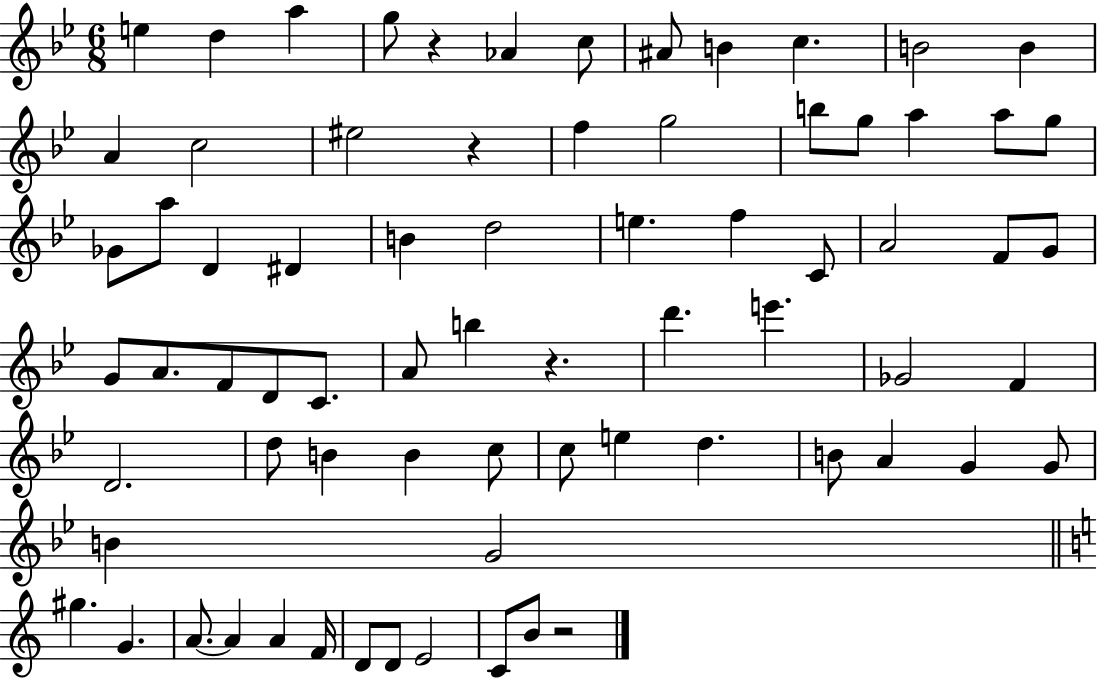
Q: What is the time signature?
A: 6/8